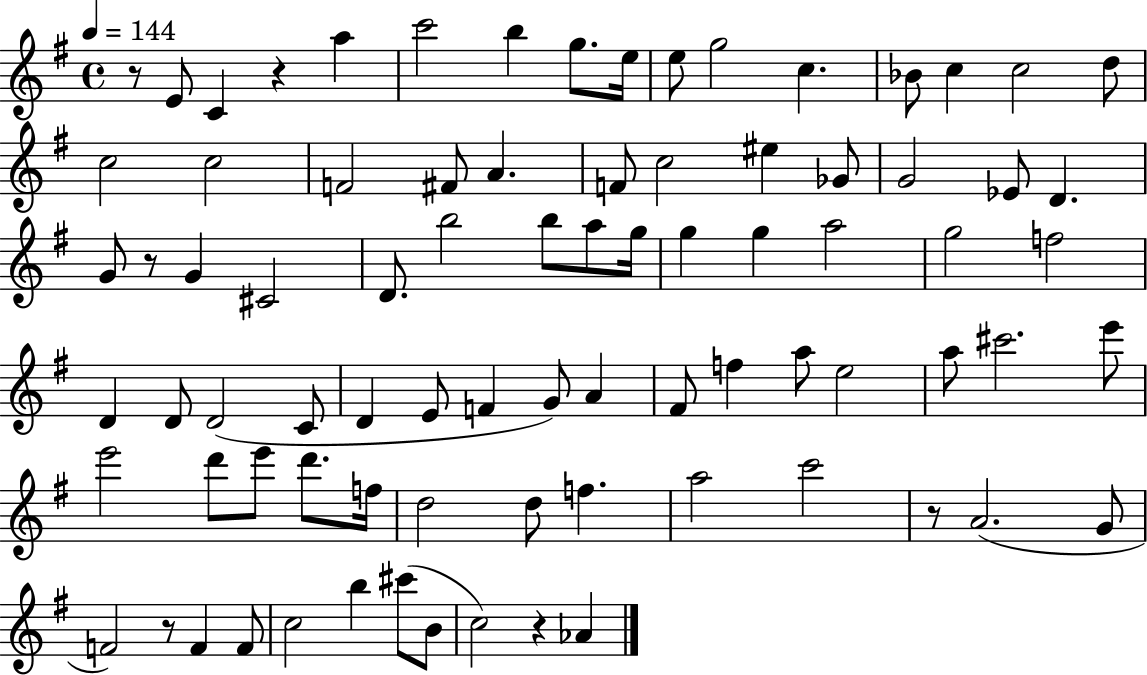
{
  \clef treble
  \time 4/4
  \defaultTimeSignature
  \key g \major
  \tempo 4 = 144
  r8 e'8 c'4 r4 a''4 | c'''2 b''4 g''8. e''16 | e''8 g''2 c''4. | bes'8 c''4 c''2 d''8 | \break c''2 c''2 | f'2 fis'8 a'4. | f'8 c''2 eis''4 ges'8 | g'2 ees'8 d'4. | \break g'8 r8 g'4 cis'2 | d'8. b''2 b''8 a''8 g''16 | g''4 g''4 a''2 | g''2 f''2 | \break d'4 d'8 d'2( c'8 | d'4 e'8 f'4 g'8) a'4 | fis'8 f''4 a''8 e''2 | a''8 cis'''2. e'''8 | \break e'''2 d'''8 e'''8 d'''8. f''16 | d''2 d''8 f''4. | a''2 c'''2 | r8 a'2.( g'8 | \break f'2) r8 f'4 f'8 | c''2 b''4 cis'''8( b'8 | c''2) r4 aes'4 | \bar "|."
}